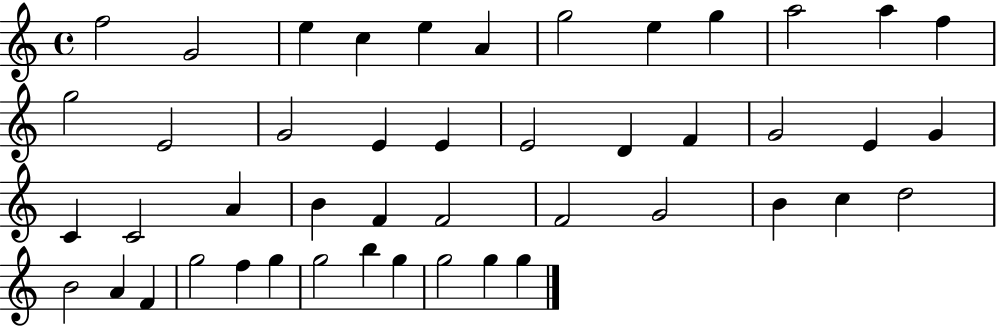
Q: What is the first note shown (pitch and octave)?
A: F5